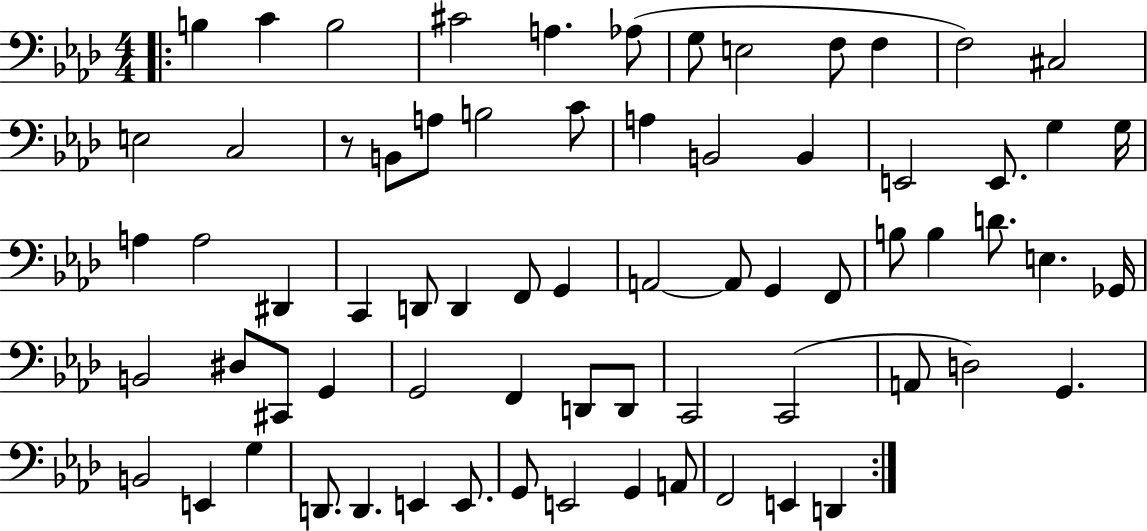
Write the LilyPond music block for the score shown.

{
  \clef bass
  \numericTimeSignature
  \time 4/4
  \key aes \major
  \repeat volta 2 { \bar ".|:" b4 c'4 b2 | cis'2 a4. aes8( | g8 e2 f8 f4 | f2) cis2 | \break e2 c2 | r8 b,8 a8 b2 c'8 | a4 b,2 b,4 | e,2 e,8. g4 g16 | \break a4 a2 dis,4 | c,4 d,8 d,4 f,8 g,4 | a,2~ a,8 g,4 f,8 | b8 b4 d'8. e4. ges,16 | \break b,2 dis8 cis,8 g,4 | g,2 f,4 d,8 d,8 | c,2 c,2( | a,8 d2) g,4. | \break b,2 e,4 g4 | d,8. d,4. e,4 e,8. | g,8 e,2 g,4 a,8 | f,2 e,4 d,4 | \break }
}